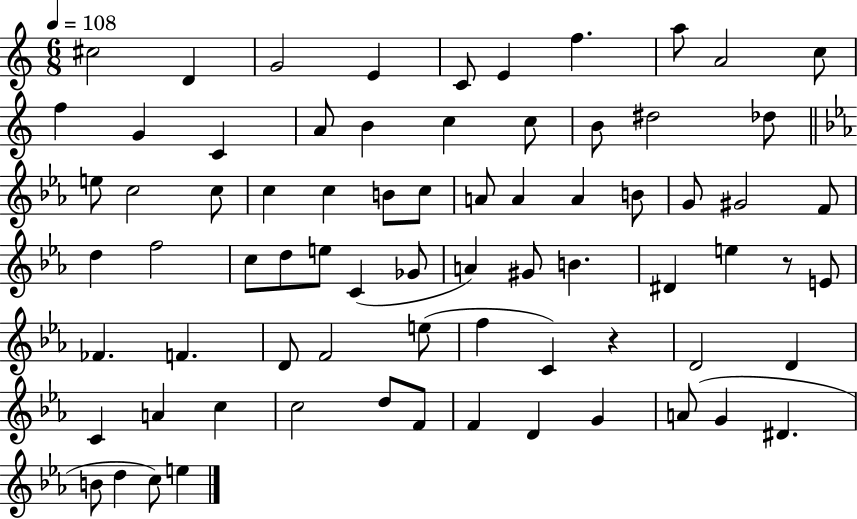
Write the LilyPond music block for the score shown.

{
  \clef treble
  \numericTimeSignature
  \time 6/8
  \key c \major
  \tempo 4 = 108
  cis''2 d'4 | g'2 e'4 | c'8 e'4 f''4. | a''8 a'2 c''8 | \break f''4 g'4 c'4 | a'8 b'4 c''4 c''8 | b'8 dis''2 des''8 | \bar "||" \break \key c \minor e''8 c''2 c''8 | c''4 c''4 b'8 c''8 | a'8 a'4 a'4 b'8 | g'8 gis'2 f'8 | \break d''4 f''2 | c''8 d''8 e''8 c'4( ges'8 | a'4) gis'8 b'4. | dis'4 e''4 r8 e'8 | \break fes'4. f'4. | d'8 f'2 e''8( | f''4 c'4) r4 | d'2 d'4 | \break c'4 a'4 c''4 | c''2 d''8 f'8 | f'4 d'4 g'4 | a'8( g'4 dis'4. | \break b'8 d''4 c''8) e''4 | \bar "|."
}